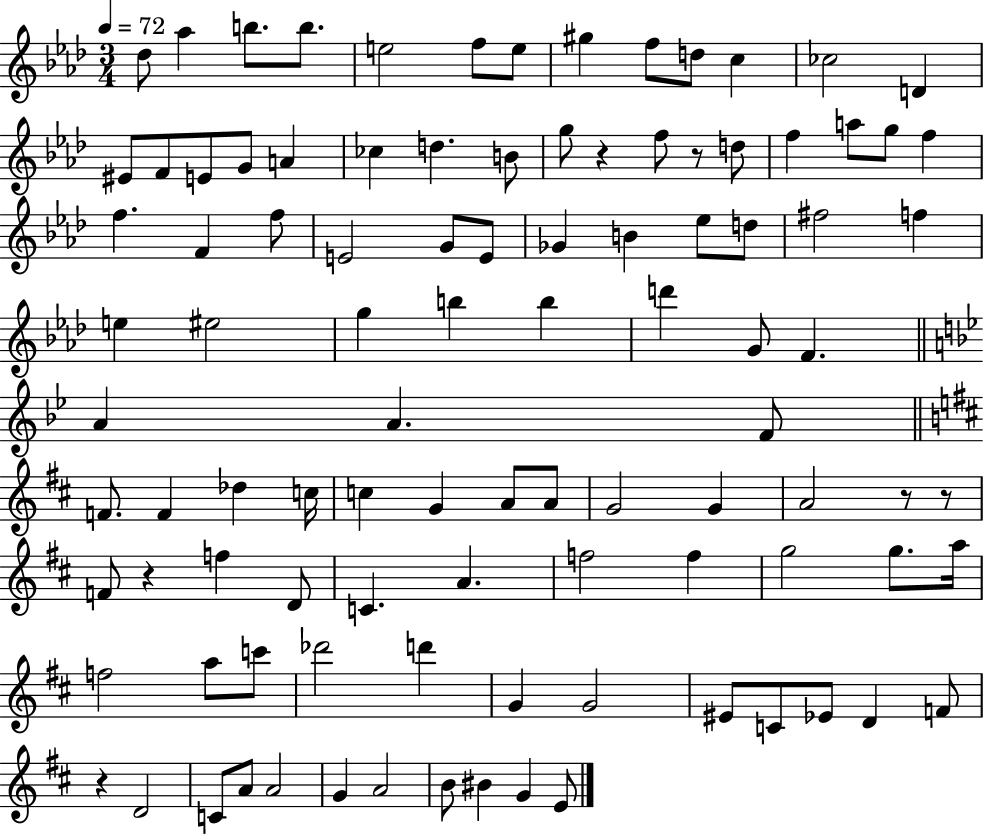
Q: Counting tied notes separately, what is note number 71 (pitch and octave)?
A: G5